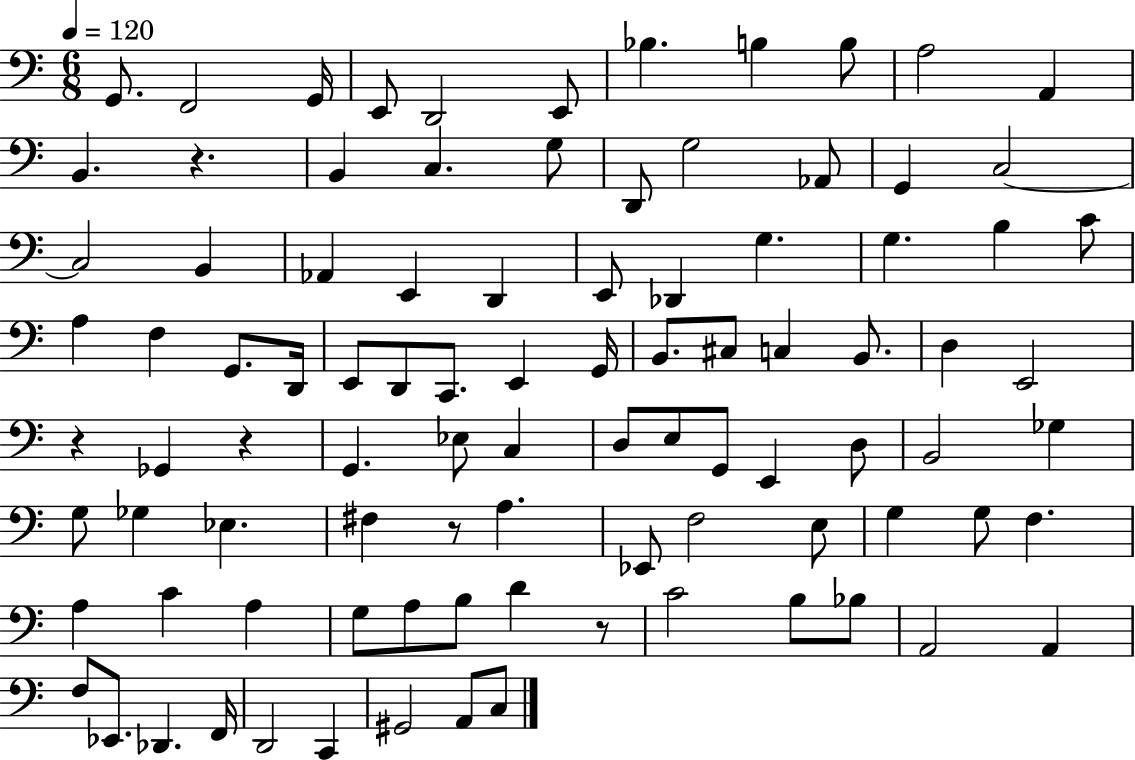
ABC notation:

X:1
T:
M:6/8
L:1/8
Q:1/4=120
K:C clef=bass
G,,3/2 F,,4 G,,/2 | E,, D,,4 E,, | _B,3 =B,2 =B, | A,4 A,,2 |
B,,3 z3 | B,,2 C,3 G, | D,, G,4 _A,, | G,,2 C,4- |
C,4 B,,2 | _A,,2 E,,2 D,,2 | E,, _D,,2 G,3 | G,3 B,2 C |
A,2 F,2 G,,3/2 D,,/2 | E,, D,, C,,3/2 E,,2 G,,/2 | B,,3/2 ^C, =C,2 B,,3/2 | D,2 E,,4 |
z2 _G,,2 z2 | G,,3 _E, C,2 | D, E, G,, E,,2 D, | B,,4 _G,2 |
G, _G,2 _E,3 | ^F,2 z A,3 | _E,, F,4 =E, | G,2 G, F,3 |
A,2 C2 A,2 | G, A, B, D2 z | C4 B, _B, | A,,4 A,,2 |
F, _E,,3/2 _D,,3 F,,/2 | D,,4 C,,2 | ^G,,4 A,, C, |]